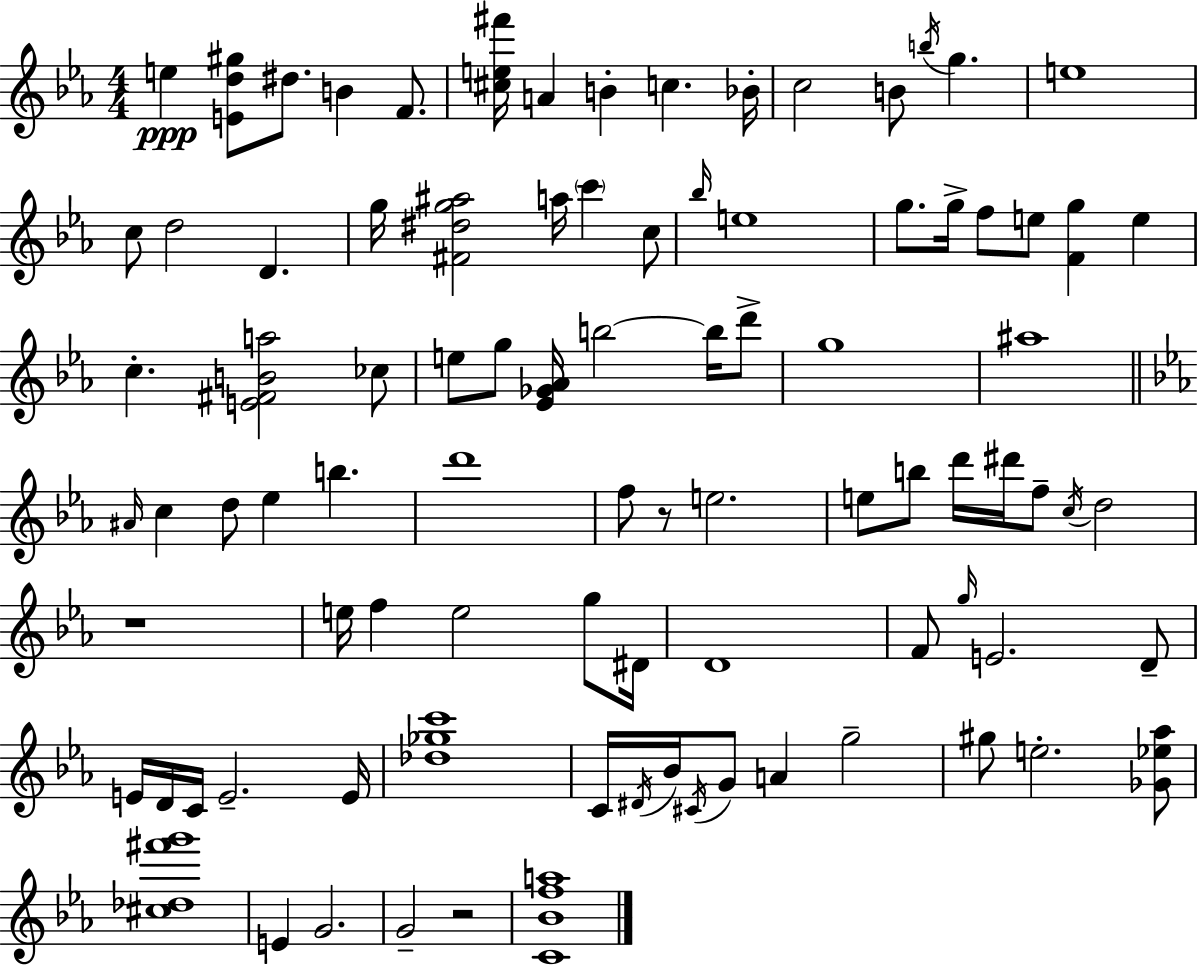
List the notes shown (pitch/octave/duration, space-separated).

E5/q [E4,D5,G#5]/e D#5/e. B4/q F4/e. [C#5,E5,F#6]/s A4/q B4/q C5/q. Bb4/s C5/h B4/e {B5/s} G5/q. E5/w C5/e D5/h D4/q. G5/s [F#4,D#5,G5,A#5]/h A5/s C6/q C5/e {Bb5/s} E5/w G5/e. G5/s F5/e E5/e [F4,G5]/q E5/q C5/q. [E4,F#4,B4,A5]/h Cb5/e E5/e G5/e [Eb4,Gb4,Ab4]/s B5/h B5/s D6/e G5/w A#5/w {A#4/s} C5/q D5/e Eb5/q B5/q. D6/w F5/e R/e E5/h. E5/e B5/e D6/s D#6/s F5/e {C5/s} D5/h R/w E5/s F5/q E5/h G5/e D#4/s D4/w F4/e {G5/s} E4/h. D4/e E4/s D4/s C4/s E4/h. E4/s [Db5,Gb5,C6]/w C4/s {D#4/s} Bb4/s {C#4/s} G4/e A4/q G5/h G#5/e E5/h. [Gb4,Eb5,Ab5]/e [C#5,Db5,F#6,G6]/w E4/q G4/h. G4/h R/h [C4,Bb4,F5,A5]/w